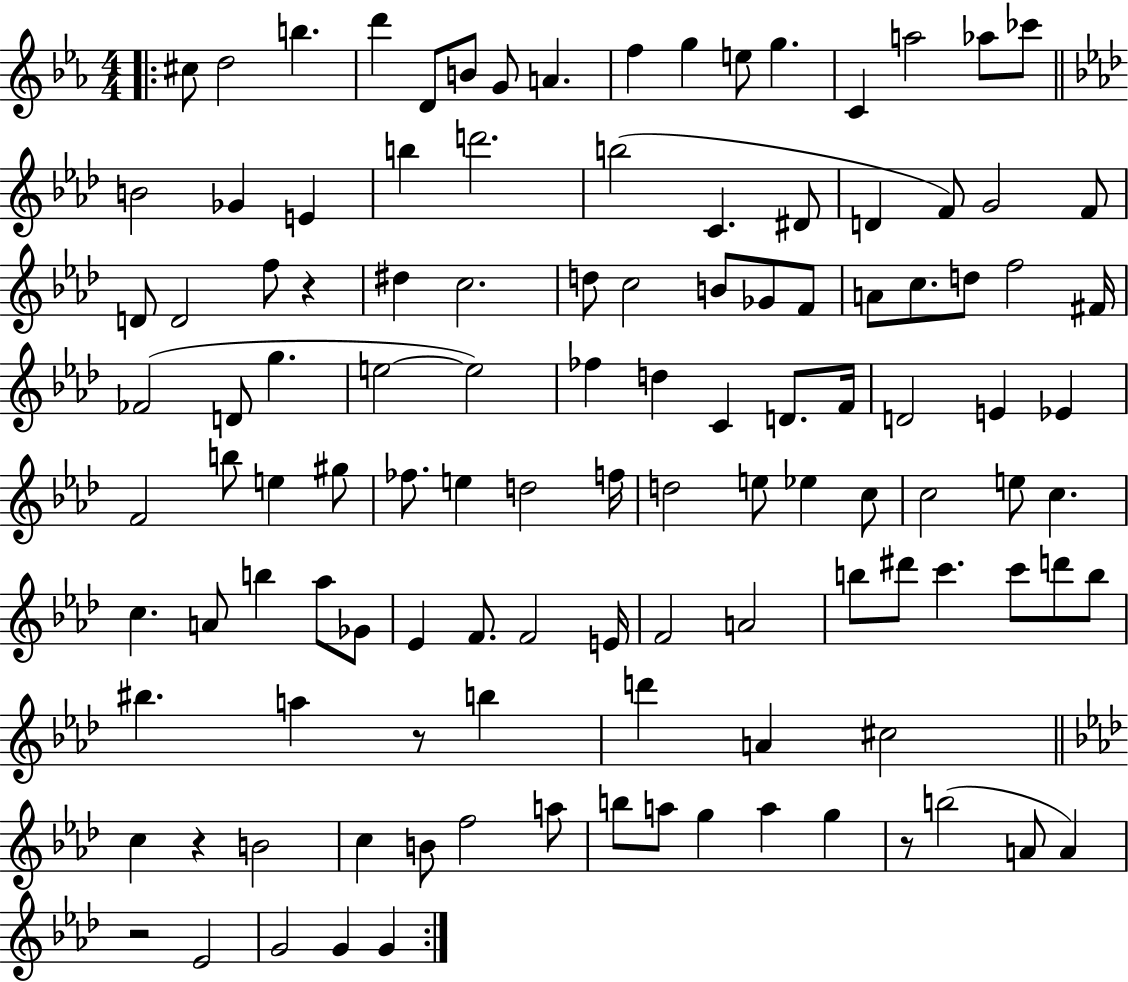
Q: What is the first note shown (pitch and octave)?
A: C#5